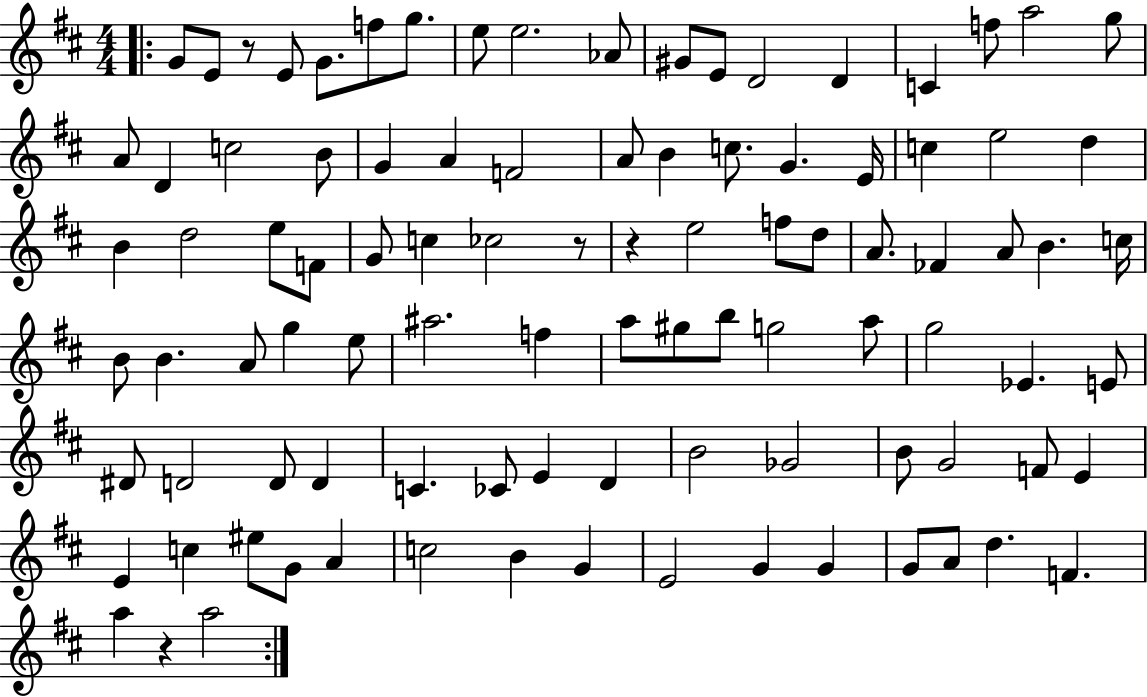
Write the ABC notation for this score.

X:1
T:
M:4/4
L:1/8
K:D
|: G E z E G3/2 =f g3/2 | e e6 _A | ^G E D4 D2 | =C2 =f a4 g |
A D2 =c4 B | G2 A2 =F4 | A B2 =c3/2 G3 E/2 | =c2 e4 d2 |
B2 d4 e =F | G =c2 _c4 z | z2 e4 =f d | A3/2 _F2 A B3 =c/2 |
B B3 A g2 e | ^a6 =f2 | a ^g b =g4 a | g4 _E3 =E |
^D =D4 =D =D2 | =C3 _C E2 D2 | B4 _G4 | B G4 =F E2 |
E2 =c2 ^e G A2 | =c4 B2 G2 | E4 G2 G2 | G A d3 =F3 |
a2 z2 a4 :|